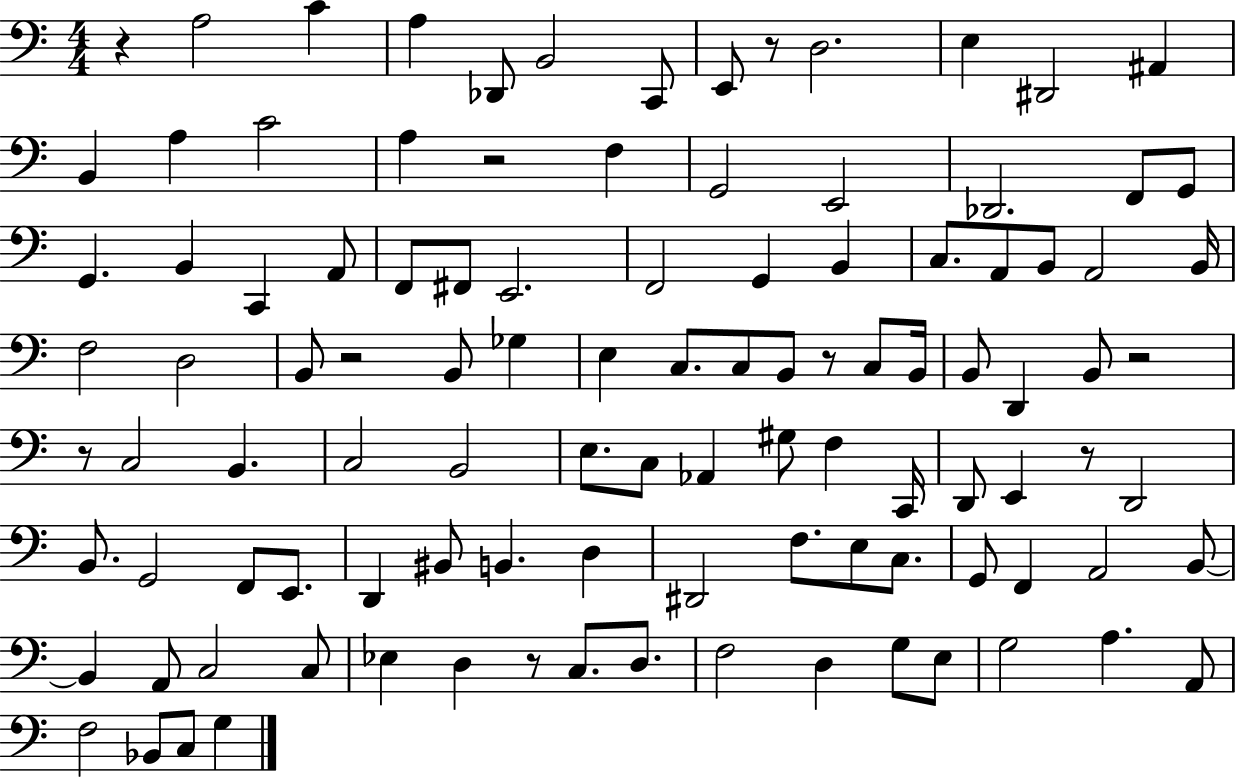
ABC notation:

X:1
T:
M:4/4
L:1/8
K:C clef=bass
z2 A,4 C2 | A,2 _D,, B,,4 C,, | E,, z D,6 | E,2 ^D,,4 ^A,,2 |
B,,2 A,2 C4 | A,2 z4 F,2 | G,,4 E,,4 | _D,,6 F,, G,, |
G,,3 B,,2 C,,2 A,, | F,, ^F,, E,,6 | F,,4 G,,2 B,,2 | C,3/2 A,, B,, A,,4 B,,/2 |
F,4 D,4 | B,, z4 B,, _G,2 | E,2 C,3/2 C, B,, z C, B,,/2 | B,, D,,2 B,, z4 |
z C,4 B,,3 | C,4 B,,4 | E,3/2 C, _A,,2 ^G, F,2 C,,/2 | D,, E,,2 z D,,4 |
B,,3/2 G,,4 F,, E,,3/2 | D,,2 ^B,, =B,,3 D,2 | ^D,,4 F,3/2 E, C,3/2 | G,, F,,2 A,,4 B,,- |
B,,2 A,, C,4 C, | _E,2 D,2 z C,3/2 D,3/2 | F,4 D,2 G, E, | G,4 A,3 A,, |
F,4 _B,, C, G,2 |]